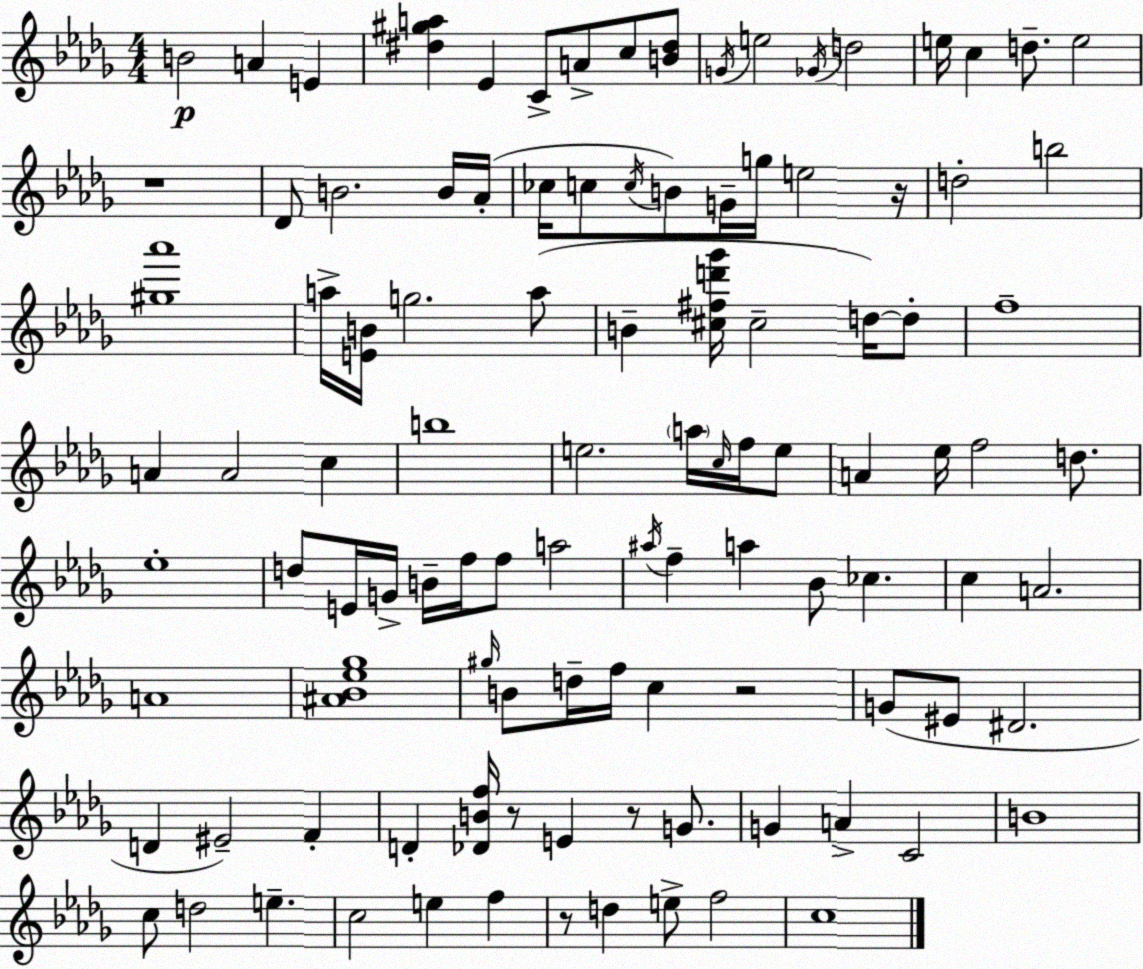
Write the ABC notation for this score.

X:1
T:
M:4/4
L:1/8
K:Bbm
!p!=B4 =A2 =E2 | [^d^g=a]2 E2 !accent!C !accent!=A c [=B^d] | {/=G/2} =e4 {/_G/2} =d4 | =e/2 c2 !tenuto!=d3/2 =e4 |
z8 | D =B6 =B/2 (.A/2 | _c/2 =c {/=c/2} =B) !tenuto!=G/2 =g/2 =e4 z/2 | .=d4 =b4 |
[^ga']8 | !accent!=a/2 [=E=B]/2 =g6 (=a | !tenuto!=B2 [^c^f=d'g']/2 !tenuto!^c4 =d/2-) .=d | !tenuto!f8 |
=A2 =A4 c2 | =b8 | =e6 =a/2 {c/2} f/2 =e | =A2 e/2 f4 =d3/2 |
.e8 | =d =E/2 !accent!=G/2 !tenuto!=B/2 f/2 f =a4 | {/^a/2} !tenuto!f2 =a2 B _c3 | c2 =A6 |
=A8 | [^ABeg]8 | {^g/2} =B !tenuto!=d/2 f/2 c2 z4 | (=G ^E ^D6 |
=D2 !tenuto!^E4) .F2 | .=D2 [_D=Bf]/2 z =E2 z =G3/2 | =G2 !accent!=A2 C4 | =B8 |
c =d4 !tenuto!=e3 | c4 =e2 f2 | z =d2 !accent!=e f4 | c8 |]